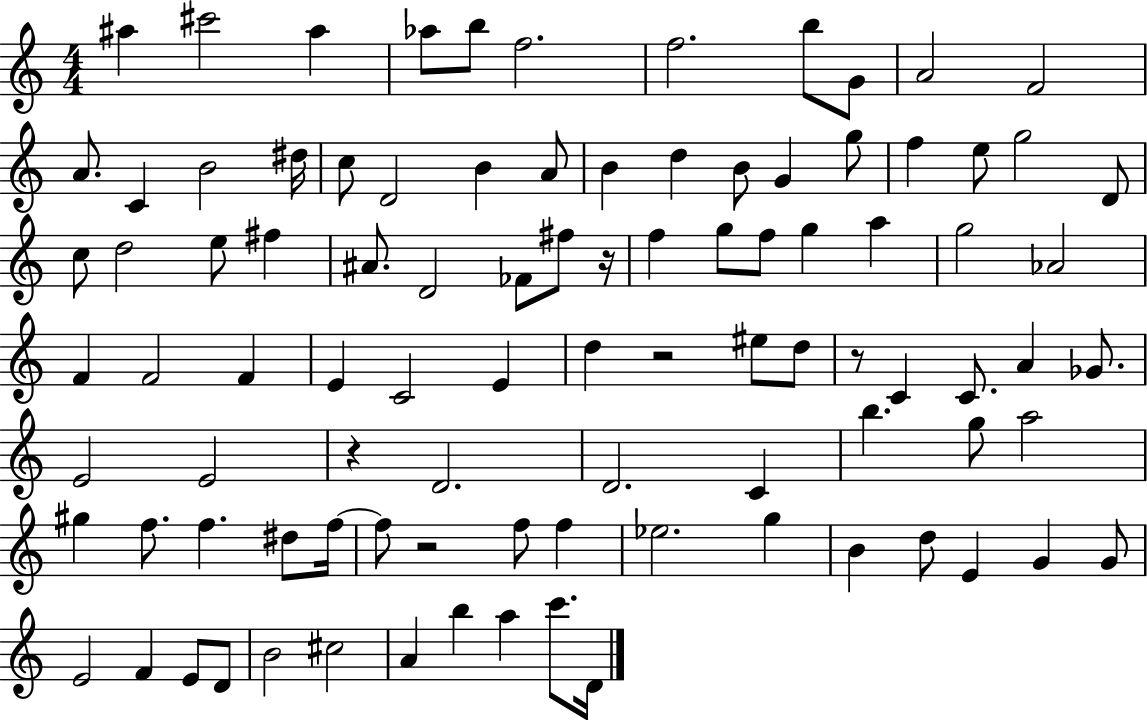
{
  \clef treble
  \numericTimeSignature
  \time 4/4
  \key c \major
  ais''4 cis'''2 ais''4 | aes''8 b''8 f''2. | f''2. b''8 g'8 | a'2 f'2 | \break a'8. c'4 b'2 dis''16 | c''8 d'2 b'4 a'8 | b'4 d''4 b'8 g'4 g''8 | f''4 e''8 g''2 d'8 | \break c''8 d''2 e''8 fis''4 | ais'8. d'2 fes'8 fis''8 r16 | f''4 g''8 f''8 g''4 a''4 | g''2 aes'2 | \break f'4 f'2 f'4 | e'4 c'2 e'4 | d''4 r2 eis''8 d''8 | r8 c'4 c'8. a'4 ges'8. | \break e'2 e'2 | r4 d'2. | d'2. c'4 | b''4. g''8 a''2 | \break gis''4 f''8. f''4. dis''8 f''16~ | f''8 r2 f''8 f''4 | ees''2. g''4 | b'4 d''8 e'4 g'4 g'8 | \break e'2 f'4 e'8 d'8 | b'2 cis''2 | a'4 b''4 a''4 c'''8. d'16 | \bar "|."
}